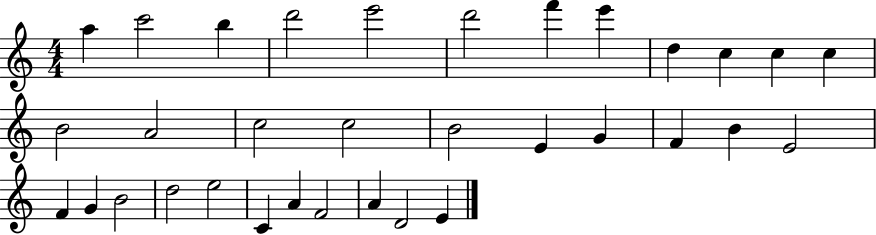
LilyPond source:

{
  \clef treble
  \numericTimeSignature
  \time 4/4
  \key c \major
  a''4 c'''2 b''4 | d'''2 e'''2 | d'''2 f'''4 e'''4 | d''4 c''4 c''4 c''4 | \break b'2 a'2 | c''2 c''2 | b'2 e'4 g'4 | f'4 b'4 e'2 | \break f'4 g'4 b'2 | d''2 e''2 | c'4 a'4 f'2 | a'4 d'2 e'4 | \break \bar "|."
}